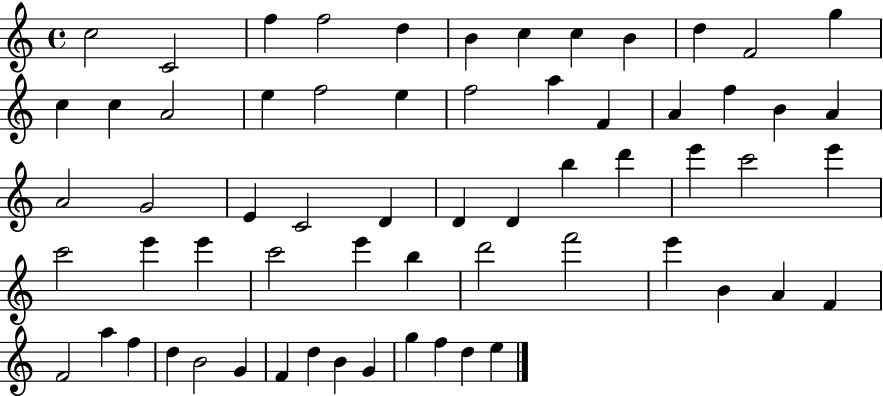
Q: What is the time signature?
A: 4/4